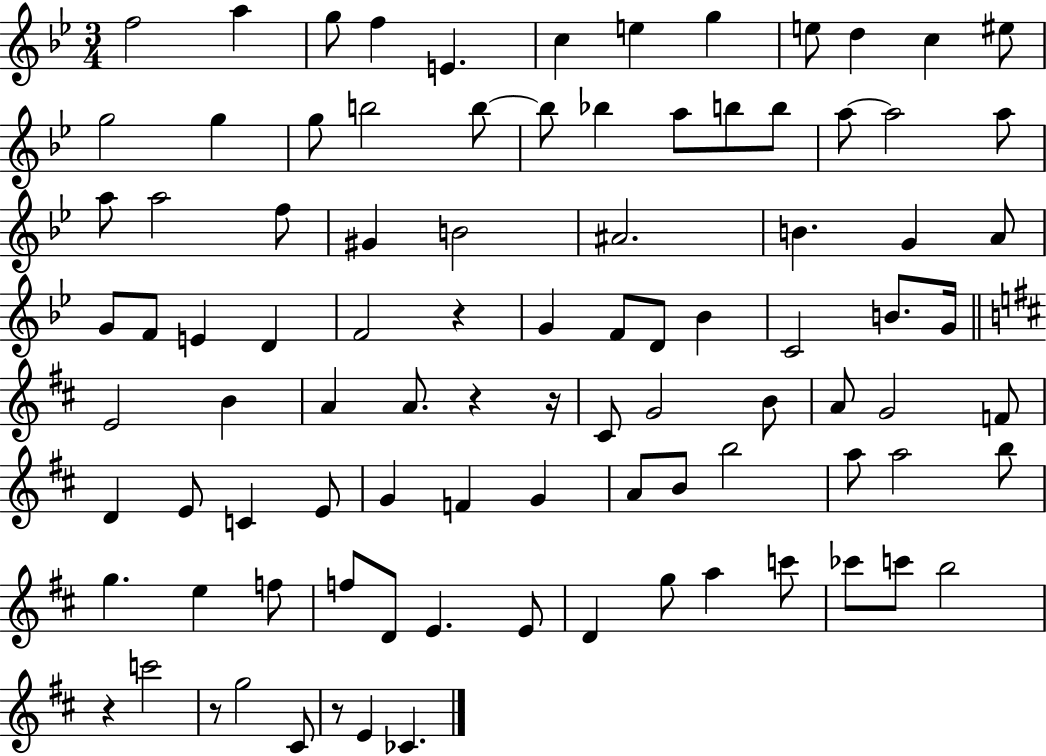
{
  \clef treble
  \numericTimeSignature
  \time 3/4
  \key bes \major
  f''2 a''4 | g''8 f''4 e'4. | c''4 e''4 g''4 | e''8 d''4 c''4 eis''8 | \break g''2 g''4 | g''8 b''2 b''8~ | b''8 bes''4 a''8 b''8 b''8 | a''8~ a''2 a''8 | \break a''8 a''2 f''8 | gis'4 b'2 | ais'2. | b'4. g'4 a'8 | \break g'8 f'8 e'4 d'4 | f'2 r4 | g'4 f'8 d'8 bes'4 | c'2 b'8. g'16 | \break \bar "||" \break \key d \major e'2 b'4 | a'4 a'8. r4 r16 | cis'8 g'2 b'8 | a'8 g'2 f'8 | \break d'4 e'8 c'4 e'8 | g'4 f'4 g'4 | a'8 b'8 b''2 | a''8 a''2 b''8 | \break g''4. e''4 f''8 | f''8 d'8 e'4. e'8 | d'4 g''8 a''4 c'''8 | ces'''8 c'''8 b''2 | \break r4 c'''2 | r8 g''2 cis'8 | r8 e'4 ces'4. | \bar "|."
}